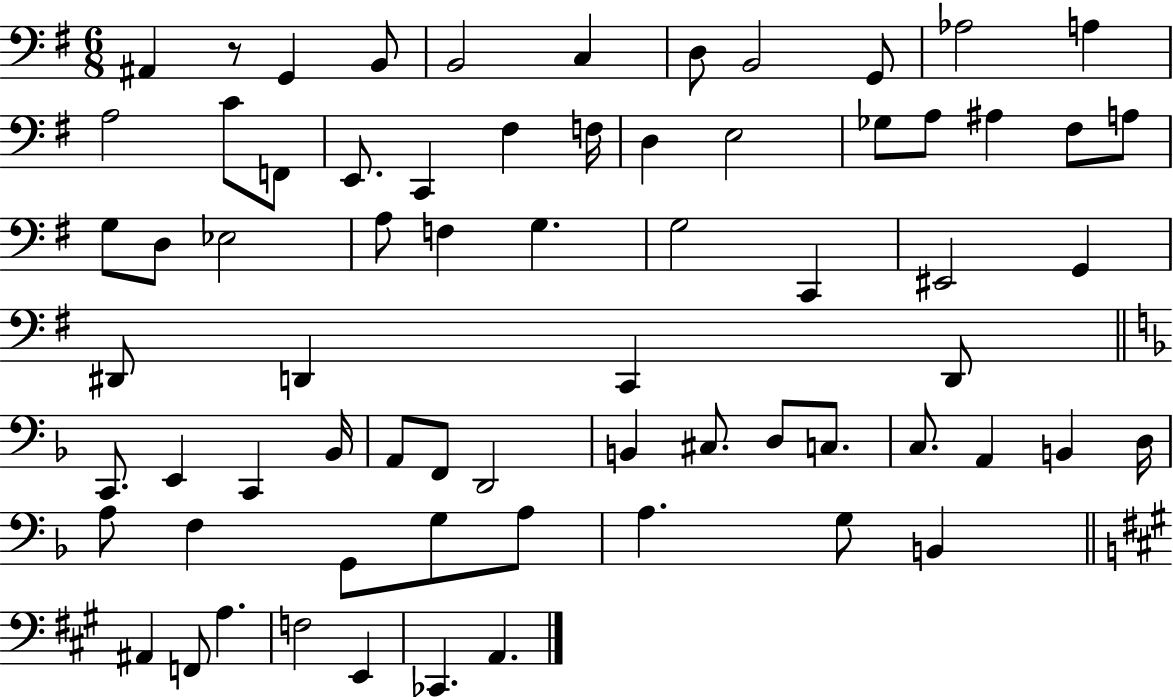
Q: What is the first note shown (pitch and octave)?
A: A#2